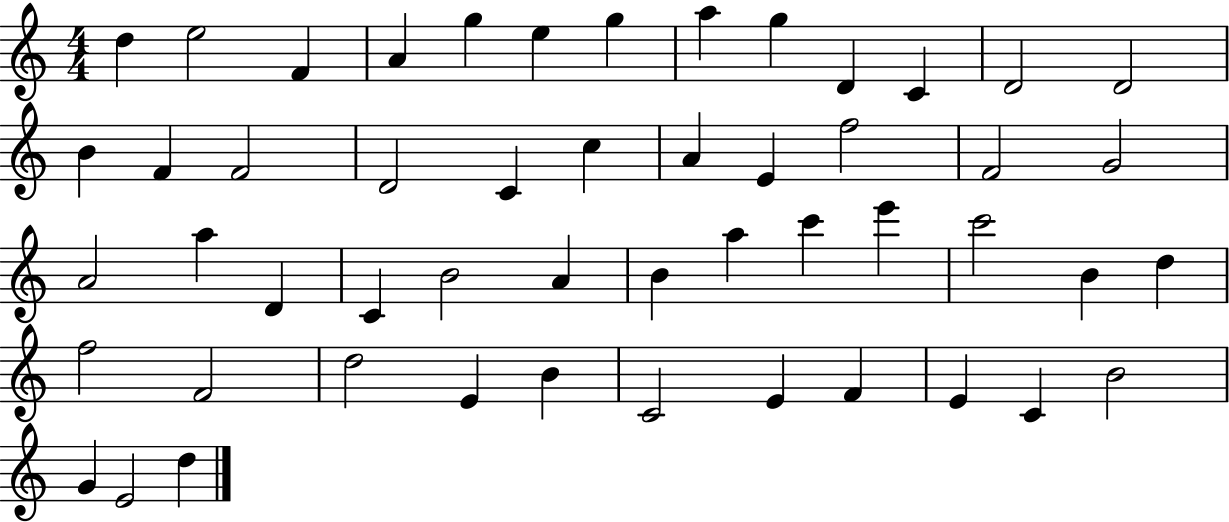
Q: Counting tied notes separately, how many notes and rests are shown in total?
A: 51